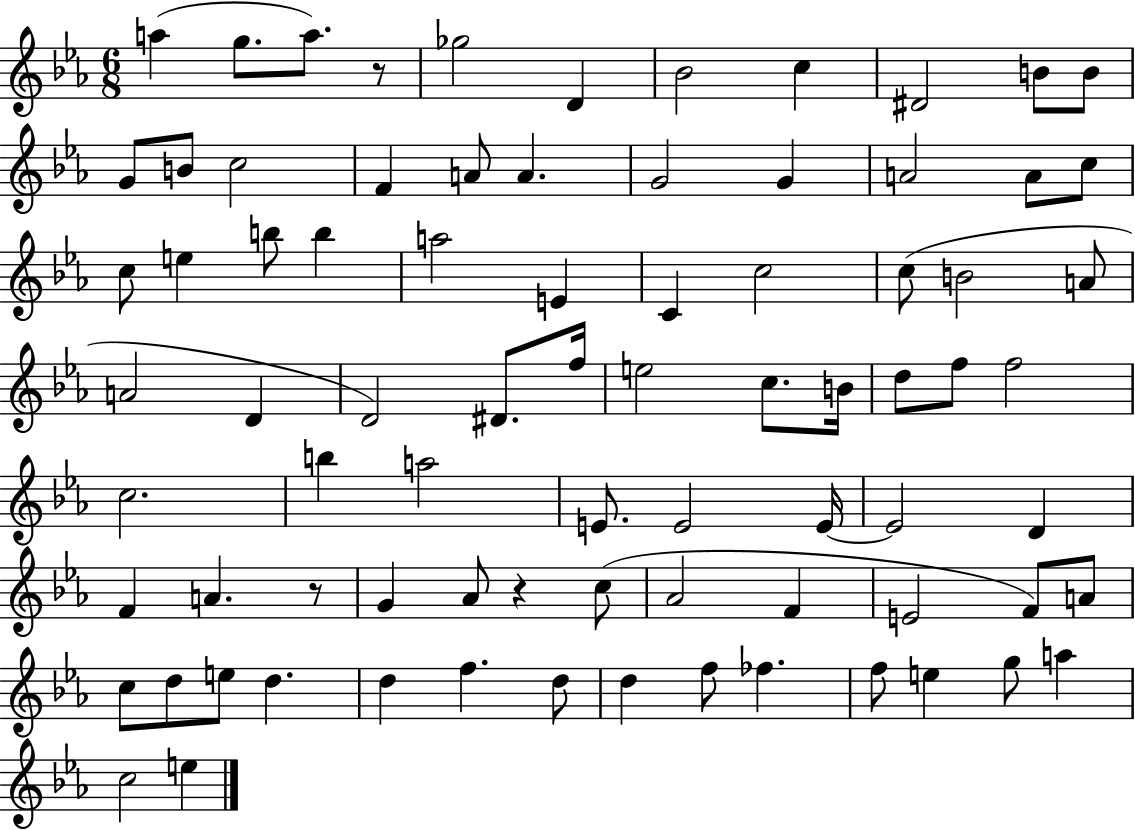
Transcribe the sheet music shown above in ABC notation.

X:1
T:
M:6/8
L:1/8
K:Eb
(=a2 g3/2 =a3/2) z | _g4 D2 | B4 c2 | ^D4 =B =B |
G =B c4 | F2 =A =A3 | G4 G2 | =A4 =A c |
c =e2 =b =b2 | =a4 =E2 | C2 c4 | (c =B4 =A |
=A4 D2 | D4) ^D3/2 f/2 | =e4 c3/2 =B/2 | d f f4 |
c6 | =b2 =a4 | =E3/2 =E4 =E/2- | =E4 D2 |
F2 =A3 z | G2 A z2 (c | A4 F2 | =E4 F) =A |
c d =e d3 | d2 f3 d | d2 f _f3 | f =e2 g =a2 |
c4 =e2 |]